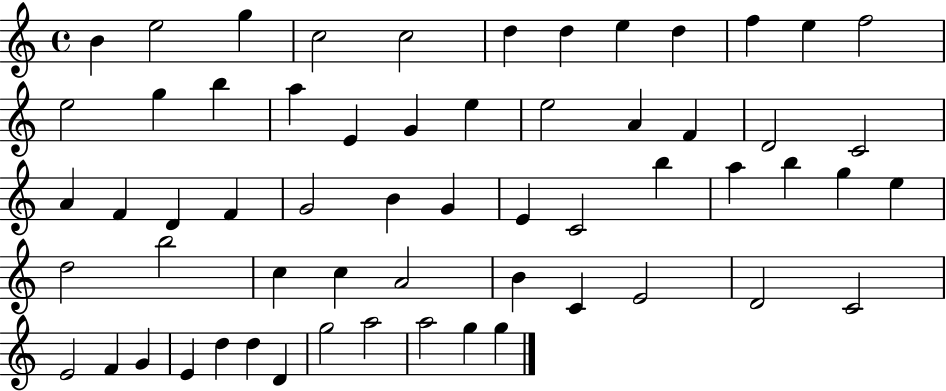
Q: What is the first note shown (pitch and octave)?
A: B4